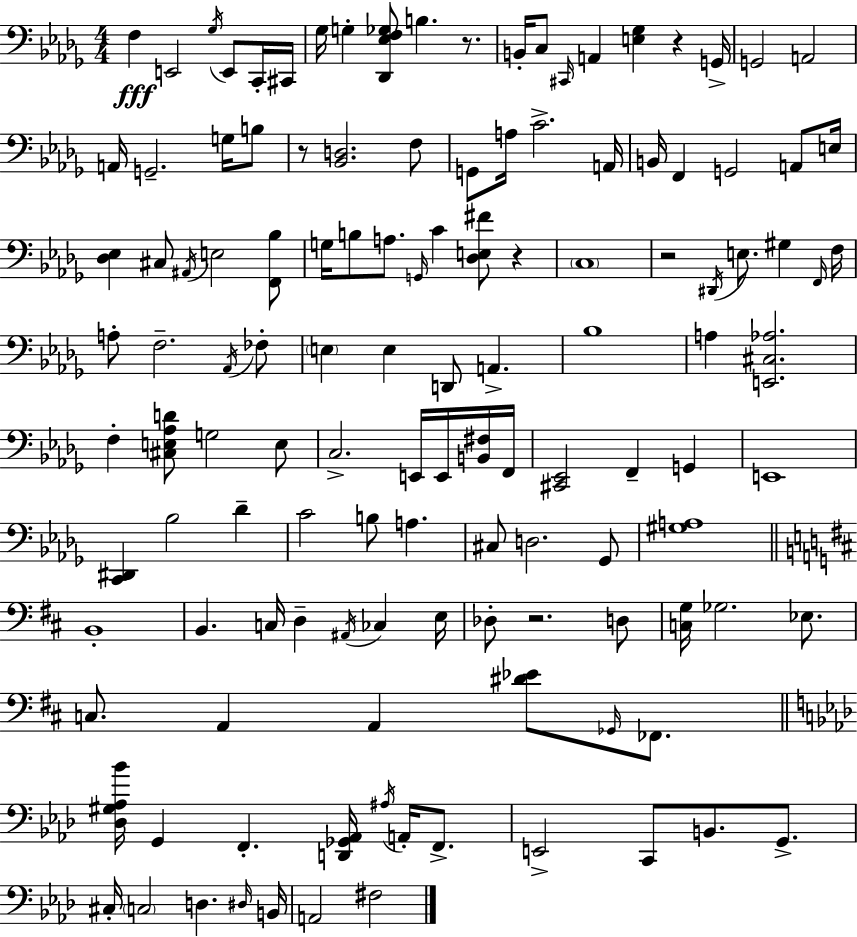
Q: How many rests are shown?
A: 6